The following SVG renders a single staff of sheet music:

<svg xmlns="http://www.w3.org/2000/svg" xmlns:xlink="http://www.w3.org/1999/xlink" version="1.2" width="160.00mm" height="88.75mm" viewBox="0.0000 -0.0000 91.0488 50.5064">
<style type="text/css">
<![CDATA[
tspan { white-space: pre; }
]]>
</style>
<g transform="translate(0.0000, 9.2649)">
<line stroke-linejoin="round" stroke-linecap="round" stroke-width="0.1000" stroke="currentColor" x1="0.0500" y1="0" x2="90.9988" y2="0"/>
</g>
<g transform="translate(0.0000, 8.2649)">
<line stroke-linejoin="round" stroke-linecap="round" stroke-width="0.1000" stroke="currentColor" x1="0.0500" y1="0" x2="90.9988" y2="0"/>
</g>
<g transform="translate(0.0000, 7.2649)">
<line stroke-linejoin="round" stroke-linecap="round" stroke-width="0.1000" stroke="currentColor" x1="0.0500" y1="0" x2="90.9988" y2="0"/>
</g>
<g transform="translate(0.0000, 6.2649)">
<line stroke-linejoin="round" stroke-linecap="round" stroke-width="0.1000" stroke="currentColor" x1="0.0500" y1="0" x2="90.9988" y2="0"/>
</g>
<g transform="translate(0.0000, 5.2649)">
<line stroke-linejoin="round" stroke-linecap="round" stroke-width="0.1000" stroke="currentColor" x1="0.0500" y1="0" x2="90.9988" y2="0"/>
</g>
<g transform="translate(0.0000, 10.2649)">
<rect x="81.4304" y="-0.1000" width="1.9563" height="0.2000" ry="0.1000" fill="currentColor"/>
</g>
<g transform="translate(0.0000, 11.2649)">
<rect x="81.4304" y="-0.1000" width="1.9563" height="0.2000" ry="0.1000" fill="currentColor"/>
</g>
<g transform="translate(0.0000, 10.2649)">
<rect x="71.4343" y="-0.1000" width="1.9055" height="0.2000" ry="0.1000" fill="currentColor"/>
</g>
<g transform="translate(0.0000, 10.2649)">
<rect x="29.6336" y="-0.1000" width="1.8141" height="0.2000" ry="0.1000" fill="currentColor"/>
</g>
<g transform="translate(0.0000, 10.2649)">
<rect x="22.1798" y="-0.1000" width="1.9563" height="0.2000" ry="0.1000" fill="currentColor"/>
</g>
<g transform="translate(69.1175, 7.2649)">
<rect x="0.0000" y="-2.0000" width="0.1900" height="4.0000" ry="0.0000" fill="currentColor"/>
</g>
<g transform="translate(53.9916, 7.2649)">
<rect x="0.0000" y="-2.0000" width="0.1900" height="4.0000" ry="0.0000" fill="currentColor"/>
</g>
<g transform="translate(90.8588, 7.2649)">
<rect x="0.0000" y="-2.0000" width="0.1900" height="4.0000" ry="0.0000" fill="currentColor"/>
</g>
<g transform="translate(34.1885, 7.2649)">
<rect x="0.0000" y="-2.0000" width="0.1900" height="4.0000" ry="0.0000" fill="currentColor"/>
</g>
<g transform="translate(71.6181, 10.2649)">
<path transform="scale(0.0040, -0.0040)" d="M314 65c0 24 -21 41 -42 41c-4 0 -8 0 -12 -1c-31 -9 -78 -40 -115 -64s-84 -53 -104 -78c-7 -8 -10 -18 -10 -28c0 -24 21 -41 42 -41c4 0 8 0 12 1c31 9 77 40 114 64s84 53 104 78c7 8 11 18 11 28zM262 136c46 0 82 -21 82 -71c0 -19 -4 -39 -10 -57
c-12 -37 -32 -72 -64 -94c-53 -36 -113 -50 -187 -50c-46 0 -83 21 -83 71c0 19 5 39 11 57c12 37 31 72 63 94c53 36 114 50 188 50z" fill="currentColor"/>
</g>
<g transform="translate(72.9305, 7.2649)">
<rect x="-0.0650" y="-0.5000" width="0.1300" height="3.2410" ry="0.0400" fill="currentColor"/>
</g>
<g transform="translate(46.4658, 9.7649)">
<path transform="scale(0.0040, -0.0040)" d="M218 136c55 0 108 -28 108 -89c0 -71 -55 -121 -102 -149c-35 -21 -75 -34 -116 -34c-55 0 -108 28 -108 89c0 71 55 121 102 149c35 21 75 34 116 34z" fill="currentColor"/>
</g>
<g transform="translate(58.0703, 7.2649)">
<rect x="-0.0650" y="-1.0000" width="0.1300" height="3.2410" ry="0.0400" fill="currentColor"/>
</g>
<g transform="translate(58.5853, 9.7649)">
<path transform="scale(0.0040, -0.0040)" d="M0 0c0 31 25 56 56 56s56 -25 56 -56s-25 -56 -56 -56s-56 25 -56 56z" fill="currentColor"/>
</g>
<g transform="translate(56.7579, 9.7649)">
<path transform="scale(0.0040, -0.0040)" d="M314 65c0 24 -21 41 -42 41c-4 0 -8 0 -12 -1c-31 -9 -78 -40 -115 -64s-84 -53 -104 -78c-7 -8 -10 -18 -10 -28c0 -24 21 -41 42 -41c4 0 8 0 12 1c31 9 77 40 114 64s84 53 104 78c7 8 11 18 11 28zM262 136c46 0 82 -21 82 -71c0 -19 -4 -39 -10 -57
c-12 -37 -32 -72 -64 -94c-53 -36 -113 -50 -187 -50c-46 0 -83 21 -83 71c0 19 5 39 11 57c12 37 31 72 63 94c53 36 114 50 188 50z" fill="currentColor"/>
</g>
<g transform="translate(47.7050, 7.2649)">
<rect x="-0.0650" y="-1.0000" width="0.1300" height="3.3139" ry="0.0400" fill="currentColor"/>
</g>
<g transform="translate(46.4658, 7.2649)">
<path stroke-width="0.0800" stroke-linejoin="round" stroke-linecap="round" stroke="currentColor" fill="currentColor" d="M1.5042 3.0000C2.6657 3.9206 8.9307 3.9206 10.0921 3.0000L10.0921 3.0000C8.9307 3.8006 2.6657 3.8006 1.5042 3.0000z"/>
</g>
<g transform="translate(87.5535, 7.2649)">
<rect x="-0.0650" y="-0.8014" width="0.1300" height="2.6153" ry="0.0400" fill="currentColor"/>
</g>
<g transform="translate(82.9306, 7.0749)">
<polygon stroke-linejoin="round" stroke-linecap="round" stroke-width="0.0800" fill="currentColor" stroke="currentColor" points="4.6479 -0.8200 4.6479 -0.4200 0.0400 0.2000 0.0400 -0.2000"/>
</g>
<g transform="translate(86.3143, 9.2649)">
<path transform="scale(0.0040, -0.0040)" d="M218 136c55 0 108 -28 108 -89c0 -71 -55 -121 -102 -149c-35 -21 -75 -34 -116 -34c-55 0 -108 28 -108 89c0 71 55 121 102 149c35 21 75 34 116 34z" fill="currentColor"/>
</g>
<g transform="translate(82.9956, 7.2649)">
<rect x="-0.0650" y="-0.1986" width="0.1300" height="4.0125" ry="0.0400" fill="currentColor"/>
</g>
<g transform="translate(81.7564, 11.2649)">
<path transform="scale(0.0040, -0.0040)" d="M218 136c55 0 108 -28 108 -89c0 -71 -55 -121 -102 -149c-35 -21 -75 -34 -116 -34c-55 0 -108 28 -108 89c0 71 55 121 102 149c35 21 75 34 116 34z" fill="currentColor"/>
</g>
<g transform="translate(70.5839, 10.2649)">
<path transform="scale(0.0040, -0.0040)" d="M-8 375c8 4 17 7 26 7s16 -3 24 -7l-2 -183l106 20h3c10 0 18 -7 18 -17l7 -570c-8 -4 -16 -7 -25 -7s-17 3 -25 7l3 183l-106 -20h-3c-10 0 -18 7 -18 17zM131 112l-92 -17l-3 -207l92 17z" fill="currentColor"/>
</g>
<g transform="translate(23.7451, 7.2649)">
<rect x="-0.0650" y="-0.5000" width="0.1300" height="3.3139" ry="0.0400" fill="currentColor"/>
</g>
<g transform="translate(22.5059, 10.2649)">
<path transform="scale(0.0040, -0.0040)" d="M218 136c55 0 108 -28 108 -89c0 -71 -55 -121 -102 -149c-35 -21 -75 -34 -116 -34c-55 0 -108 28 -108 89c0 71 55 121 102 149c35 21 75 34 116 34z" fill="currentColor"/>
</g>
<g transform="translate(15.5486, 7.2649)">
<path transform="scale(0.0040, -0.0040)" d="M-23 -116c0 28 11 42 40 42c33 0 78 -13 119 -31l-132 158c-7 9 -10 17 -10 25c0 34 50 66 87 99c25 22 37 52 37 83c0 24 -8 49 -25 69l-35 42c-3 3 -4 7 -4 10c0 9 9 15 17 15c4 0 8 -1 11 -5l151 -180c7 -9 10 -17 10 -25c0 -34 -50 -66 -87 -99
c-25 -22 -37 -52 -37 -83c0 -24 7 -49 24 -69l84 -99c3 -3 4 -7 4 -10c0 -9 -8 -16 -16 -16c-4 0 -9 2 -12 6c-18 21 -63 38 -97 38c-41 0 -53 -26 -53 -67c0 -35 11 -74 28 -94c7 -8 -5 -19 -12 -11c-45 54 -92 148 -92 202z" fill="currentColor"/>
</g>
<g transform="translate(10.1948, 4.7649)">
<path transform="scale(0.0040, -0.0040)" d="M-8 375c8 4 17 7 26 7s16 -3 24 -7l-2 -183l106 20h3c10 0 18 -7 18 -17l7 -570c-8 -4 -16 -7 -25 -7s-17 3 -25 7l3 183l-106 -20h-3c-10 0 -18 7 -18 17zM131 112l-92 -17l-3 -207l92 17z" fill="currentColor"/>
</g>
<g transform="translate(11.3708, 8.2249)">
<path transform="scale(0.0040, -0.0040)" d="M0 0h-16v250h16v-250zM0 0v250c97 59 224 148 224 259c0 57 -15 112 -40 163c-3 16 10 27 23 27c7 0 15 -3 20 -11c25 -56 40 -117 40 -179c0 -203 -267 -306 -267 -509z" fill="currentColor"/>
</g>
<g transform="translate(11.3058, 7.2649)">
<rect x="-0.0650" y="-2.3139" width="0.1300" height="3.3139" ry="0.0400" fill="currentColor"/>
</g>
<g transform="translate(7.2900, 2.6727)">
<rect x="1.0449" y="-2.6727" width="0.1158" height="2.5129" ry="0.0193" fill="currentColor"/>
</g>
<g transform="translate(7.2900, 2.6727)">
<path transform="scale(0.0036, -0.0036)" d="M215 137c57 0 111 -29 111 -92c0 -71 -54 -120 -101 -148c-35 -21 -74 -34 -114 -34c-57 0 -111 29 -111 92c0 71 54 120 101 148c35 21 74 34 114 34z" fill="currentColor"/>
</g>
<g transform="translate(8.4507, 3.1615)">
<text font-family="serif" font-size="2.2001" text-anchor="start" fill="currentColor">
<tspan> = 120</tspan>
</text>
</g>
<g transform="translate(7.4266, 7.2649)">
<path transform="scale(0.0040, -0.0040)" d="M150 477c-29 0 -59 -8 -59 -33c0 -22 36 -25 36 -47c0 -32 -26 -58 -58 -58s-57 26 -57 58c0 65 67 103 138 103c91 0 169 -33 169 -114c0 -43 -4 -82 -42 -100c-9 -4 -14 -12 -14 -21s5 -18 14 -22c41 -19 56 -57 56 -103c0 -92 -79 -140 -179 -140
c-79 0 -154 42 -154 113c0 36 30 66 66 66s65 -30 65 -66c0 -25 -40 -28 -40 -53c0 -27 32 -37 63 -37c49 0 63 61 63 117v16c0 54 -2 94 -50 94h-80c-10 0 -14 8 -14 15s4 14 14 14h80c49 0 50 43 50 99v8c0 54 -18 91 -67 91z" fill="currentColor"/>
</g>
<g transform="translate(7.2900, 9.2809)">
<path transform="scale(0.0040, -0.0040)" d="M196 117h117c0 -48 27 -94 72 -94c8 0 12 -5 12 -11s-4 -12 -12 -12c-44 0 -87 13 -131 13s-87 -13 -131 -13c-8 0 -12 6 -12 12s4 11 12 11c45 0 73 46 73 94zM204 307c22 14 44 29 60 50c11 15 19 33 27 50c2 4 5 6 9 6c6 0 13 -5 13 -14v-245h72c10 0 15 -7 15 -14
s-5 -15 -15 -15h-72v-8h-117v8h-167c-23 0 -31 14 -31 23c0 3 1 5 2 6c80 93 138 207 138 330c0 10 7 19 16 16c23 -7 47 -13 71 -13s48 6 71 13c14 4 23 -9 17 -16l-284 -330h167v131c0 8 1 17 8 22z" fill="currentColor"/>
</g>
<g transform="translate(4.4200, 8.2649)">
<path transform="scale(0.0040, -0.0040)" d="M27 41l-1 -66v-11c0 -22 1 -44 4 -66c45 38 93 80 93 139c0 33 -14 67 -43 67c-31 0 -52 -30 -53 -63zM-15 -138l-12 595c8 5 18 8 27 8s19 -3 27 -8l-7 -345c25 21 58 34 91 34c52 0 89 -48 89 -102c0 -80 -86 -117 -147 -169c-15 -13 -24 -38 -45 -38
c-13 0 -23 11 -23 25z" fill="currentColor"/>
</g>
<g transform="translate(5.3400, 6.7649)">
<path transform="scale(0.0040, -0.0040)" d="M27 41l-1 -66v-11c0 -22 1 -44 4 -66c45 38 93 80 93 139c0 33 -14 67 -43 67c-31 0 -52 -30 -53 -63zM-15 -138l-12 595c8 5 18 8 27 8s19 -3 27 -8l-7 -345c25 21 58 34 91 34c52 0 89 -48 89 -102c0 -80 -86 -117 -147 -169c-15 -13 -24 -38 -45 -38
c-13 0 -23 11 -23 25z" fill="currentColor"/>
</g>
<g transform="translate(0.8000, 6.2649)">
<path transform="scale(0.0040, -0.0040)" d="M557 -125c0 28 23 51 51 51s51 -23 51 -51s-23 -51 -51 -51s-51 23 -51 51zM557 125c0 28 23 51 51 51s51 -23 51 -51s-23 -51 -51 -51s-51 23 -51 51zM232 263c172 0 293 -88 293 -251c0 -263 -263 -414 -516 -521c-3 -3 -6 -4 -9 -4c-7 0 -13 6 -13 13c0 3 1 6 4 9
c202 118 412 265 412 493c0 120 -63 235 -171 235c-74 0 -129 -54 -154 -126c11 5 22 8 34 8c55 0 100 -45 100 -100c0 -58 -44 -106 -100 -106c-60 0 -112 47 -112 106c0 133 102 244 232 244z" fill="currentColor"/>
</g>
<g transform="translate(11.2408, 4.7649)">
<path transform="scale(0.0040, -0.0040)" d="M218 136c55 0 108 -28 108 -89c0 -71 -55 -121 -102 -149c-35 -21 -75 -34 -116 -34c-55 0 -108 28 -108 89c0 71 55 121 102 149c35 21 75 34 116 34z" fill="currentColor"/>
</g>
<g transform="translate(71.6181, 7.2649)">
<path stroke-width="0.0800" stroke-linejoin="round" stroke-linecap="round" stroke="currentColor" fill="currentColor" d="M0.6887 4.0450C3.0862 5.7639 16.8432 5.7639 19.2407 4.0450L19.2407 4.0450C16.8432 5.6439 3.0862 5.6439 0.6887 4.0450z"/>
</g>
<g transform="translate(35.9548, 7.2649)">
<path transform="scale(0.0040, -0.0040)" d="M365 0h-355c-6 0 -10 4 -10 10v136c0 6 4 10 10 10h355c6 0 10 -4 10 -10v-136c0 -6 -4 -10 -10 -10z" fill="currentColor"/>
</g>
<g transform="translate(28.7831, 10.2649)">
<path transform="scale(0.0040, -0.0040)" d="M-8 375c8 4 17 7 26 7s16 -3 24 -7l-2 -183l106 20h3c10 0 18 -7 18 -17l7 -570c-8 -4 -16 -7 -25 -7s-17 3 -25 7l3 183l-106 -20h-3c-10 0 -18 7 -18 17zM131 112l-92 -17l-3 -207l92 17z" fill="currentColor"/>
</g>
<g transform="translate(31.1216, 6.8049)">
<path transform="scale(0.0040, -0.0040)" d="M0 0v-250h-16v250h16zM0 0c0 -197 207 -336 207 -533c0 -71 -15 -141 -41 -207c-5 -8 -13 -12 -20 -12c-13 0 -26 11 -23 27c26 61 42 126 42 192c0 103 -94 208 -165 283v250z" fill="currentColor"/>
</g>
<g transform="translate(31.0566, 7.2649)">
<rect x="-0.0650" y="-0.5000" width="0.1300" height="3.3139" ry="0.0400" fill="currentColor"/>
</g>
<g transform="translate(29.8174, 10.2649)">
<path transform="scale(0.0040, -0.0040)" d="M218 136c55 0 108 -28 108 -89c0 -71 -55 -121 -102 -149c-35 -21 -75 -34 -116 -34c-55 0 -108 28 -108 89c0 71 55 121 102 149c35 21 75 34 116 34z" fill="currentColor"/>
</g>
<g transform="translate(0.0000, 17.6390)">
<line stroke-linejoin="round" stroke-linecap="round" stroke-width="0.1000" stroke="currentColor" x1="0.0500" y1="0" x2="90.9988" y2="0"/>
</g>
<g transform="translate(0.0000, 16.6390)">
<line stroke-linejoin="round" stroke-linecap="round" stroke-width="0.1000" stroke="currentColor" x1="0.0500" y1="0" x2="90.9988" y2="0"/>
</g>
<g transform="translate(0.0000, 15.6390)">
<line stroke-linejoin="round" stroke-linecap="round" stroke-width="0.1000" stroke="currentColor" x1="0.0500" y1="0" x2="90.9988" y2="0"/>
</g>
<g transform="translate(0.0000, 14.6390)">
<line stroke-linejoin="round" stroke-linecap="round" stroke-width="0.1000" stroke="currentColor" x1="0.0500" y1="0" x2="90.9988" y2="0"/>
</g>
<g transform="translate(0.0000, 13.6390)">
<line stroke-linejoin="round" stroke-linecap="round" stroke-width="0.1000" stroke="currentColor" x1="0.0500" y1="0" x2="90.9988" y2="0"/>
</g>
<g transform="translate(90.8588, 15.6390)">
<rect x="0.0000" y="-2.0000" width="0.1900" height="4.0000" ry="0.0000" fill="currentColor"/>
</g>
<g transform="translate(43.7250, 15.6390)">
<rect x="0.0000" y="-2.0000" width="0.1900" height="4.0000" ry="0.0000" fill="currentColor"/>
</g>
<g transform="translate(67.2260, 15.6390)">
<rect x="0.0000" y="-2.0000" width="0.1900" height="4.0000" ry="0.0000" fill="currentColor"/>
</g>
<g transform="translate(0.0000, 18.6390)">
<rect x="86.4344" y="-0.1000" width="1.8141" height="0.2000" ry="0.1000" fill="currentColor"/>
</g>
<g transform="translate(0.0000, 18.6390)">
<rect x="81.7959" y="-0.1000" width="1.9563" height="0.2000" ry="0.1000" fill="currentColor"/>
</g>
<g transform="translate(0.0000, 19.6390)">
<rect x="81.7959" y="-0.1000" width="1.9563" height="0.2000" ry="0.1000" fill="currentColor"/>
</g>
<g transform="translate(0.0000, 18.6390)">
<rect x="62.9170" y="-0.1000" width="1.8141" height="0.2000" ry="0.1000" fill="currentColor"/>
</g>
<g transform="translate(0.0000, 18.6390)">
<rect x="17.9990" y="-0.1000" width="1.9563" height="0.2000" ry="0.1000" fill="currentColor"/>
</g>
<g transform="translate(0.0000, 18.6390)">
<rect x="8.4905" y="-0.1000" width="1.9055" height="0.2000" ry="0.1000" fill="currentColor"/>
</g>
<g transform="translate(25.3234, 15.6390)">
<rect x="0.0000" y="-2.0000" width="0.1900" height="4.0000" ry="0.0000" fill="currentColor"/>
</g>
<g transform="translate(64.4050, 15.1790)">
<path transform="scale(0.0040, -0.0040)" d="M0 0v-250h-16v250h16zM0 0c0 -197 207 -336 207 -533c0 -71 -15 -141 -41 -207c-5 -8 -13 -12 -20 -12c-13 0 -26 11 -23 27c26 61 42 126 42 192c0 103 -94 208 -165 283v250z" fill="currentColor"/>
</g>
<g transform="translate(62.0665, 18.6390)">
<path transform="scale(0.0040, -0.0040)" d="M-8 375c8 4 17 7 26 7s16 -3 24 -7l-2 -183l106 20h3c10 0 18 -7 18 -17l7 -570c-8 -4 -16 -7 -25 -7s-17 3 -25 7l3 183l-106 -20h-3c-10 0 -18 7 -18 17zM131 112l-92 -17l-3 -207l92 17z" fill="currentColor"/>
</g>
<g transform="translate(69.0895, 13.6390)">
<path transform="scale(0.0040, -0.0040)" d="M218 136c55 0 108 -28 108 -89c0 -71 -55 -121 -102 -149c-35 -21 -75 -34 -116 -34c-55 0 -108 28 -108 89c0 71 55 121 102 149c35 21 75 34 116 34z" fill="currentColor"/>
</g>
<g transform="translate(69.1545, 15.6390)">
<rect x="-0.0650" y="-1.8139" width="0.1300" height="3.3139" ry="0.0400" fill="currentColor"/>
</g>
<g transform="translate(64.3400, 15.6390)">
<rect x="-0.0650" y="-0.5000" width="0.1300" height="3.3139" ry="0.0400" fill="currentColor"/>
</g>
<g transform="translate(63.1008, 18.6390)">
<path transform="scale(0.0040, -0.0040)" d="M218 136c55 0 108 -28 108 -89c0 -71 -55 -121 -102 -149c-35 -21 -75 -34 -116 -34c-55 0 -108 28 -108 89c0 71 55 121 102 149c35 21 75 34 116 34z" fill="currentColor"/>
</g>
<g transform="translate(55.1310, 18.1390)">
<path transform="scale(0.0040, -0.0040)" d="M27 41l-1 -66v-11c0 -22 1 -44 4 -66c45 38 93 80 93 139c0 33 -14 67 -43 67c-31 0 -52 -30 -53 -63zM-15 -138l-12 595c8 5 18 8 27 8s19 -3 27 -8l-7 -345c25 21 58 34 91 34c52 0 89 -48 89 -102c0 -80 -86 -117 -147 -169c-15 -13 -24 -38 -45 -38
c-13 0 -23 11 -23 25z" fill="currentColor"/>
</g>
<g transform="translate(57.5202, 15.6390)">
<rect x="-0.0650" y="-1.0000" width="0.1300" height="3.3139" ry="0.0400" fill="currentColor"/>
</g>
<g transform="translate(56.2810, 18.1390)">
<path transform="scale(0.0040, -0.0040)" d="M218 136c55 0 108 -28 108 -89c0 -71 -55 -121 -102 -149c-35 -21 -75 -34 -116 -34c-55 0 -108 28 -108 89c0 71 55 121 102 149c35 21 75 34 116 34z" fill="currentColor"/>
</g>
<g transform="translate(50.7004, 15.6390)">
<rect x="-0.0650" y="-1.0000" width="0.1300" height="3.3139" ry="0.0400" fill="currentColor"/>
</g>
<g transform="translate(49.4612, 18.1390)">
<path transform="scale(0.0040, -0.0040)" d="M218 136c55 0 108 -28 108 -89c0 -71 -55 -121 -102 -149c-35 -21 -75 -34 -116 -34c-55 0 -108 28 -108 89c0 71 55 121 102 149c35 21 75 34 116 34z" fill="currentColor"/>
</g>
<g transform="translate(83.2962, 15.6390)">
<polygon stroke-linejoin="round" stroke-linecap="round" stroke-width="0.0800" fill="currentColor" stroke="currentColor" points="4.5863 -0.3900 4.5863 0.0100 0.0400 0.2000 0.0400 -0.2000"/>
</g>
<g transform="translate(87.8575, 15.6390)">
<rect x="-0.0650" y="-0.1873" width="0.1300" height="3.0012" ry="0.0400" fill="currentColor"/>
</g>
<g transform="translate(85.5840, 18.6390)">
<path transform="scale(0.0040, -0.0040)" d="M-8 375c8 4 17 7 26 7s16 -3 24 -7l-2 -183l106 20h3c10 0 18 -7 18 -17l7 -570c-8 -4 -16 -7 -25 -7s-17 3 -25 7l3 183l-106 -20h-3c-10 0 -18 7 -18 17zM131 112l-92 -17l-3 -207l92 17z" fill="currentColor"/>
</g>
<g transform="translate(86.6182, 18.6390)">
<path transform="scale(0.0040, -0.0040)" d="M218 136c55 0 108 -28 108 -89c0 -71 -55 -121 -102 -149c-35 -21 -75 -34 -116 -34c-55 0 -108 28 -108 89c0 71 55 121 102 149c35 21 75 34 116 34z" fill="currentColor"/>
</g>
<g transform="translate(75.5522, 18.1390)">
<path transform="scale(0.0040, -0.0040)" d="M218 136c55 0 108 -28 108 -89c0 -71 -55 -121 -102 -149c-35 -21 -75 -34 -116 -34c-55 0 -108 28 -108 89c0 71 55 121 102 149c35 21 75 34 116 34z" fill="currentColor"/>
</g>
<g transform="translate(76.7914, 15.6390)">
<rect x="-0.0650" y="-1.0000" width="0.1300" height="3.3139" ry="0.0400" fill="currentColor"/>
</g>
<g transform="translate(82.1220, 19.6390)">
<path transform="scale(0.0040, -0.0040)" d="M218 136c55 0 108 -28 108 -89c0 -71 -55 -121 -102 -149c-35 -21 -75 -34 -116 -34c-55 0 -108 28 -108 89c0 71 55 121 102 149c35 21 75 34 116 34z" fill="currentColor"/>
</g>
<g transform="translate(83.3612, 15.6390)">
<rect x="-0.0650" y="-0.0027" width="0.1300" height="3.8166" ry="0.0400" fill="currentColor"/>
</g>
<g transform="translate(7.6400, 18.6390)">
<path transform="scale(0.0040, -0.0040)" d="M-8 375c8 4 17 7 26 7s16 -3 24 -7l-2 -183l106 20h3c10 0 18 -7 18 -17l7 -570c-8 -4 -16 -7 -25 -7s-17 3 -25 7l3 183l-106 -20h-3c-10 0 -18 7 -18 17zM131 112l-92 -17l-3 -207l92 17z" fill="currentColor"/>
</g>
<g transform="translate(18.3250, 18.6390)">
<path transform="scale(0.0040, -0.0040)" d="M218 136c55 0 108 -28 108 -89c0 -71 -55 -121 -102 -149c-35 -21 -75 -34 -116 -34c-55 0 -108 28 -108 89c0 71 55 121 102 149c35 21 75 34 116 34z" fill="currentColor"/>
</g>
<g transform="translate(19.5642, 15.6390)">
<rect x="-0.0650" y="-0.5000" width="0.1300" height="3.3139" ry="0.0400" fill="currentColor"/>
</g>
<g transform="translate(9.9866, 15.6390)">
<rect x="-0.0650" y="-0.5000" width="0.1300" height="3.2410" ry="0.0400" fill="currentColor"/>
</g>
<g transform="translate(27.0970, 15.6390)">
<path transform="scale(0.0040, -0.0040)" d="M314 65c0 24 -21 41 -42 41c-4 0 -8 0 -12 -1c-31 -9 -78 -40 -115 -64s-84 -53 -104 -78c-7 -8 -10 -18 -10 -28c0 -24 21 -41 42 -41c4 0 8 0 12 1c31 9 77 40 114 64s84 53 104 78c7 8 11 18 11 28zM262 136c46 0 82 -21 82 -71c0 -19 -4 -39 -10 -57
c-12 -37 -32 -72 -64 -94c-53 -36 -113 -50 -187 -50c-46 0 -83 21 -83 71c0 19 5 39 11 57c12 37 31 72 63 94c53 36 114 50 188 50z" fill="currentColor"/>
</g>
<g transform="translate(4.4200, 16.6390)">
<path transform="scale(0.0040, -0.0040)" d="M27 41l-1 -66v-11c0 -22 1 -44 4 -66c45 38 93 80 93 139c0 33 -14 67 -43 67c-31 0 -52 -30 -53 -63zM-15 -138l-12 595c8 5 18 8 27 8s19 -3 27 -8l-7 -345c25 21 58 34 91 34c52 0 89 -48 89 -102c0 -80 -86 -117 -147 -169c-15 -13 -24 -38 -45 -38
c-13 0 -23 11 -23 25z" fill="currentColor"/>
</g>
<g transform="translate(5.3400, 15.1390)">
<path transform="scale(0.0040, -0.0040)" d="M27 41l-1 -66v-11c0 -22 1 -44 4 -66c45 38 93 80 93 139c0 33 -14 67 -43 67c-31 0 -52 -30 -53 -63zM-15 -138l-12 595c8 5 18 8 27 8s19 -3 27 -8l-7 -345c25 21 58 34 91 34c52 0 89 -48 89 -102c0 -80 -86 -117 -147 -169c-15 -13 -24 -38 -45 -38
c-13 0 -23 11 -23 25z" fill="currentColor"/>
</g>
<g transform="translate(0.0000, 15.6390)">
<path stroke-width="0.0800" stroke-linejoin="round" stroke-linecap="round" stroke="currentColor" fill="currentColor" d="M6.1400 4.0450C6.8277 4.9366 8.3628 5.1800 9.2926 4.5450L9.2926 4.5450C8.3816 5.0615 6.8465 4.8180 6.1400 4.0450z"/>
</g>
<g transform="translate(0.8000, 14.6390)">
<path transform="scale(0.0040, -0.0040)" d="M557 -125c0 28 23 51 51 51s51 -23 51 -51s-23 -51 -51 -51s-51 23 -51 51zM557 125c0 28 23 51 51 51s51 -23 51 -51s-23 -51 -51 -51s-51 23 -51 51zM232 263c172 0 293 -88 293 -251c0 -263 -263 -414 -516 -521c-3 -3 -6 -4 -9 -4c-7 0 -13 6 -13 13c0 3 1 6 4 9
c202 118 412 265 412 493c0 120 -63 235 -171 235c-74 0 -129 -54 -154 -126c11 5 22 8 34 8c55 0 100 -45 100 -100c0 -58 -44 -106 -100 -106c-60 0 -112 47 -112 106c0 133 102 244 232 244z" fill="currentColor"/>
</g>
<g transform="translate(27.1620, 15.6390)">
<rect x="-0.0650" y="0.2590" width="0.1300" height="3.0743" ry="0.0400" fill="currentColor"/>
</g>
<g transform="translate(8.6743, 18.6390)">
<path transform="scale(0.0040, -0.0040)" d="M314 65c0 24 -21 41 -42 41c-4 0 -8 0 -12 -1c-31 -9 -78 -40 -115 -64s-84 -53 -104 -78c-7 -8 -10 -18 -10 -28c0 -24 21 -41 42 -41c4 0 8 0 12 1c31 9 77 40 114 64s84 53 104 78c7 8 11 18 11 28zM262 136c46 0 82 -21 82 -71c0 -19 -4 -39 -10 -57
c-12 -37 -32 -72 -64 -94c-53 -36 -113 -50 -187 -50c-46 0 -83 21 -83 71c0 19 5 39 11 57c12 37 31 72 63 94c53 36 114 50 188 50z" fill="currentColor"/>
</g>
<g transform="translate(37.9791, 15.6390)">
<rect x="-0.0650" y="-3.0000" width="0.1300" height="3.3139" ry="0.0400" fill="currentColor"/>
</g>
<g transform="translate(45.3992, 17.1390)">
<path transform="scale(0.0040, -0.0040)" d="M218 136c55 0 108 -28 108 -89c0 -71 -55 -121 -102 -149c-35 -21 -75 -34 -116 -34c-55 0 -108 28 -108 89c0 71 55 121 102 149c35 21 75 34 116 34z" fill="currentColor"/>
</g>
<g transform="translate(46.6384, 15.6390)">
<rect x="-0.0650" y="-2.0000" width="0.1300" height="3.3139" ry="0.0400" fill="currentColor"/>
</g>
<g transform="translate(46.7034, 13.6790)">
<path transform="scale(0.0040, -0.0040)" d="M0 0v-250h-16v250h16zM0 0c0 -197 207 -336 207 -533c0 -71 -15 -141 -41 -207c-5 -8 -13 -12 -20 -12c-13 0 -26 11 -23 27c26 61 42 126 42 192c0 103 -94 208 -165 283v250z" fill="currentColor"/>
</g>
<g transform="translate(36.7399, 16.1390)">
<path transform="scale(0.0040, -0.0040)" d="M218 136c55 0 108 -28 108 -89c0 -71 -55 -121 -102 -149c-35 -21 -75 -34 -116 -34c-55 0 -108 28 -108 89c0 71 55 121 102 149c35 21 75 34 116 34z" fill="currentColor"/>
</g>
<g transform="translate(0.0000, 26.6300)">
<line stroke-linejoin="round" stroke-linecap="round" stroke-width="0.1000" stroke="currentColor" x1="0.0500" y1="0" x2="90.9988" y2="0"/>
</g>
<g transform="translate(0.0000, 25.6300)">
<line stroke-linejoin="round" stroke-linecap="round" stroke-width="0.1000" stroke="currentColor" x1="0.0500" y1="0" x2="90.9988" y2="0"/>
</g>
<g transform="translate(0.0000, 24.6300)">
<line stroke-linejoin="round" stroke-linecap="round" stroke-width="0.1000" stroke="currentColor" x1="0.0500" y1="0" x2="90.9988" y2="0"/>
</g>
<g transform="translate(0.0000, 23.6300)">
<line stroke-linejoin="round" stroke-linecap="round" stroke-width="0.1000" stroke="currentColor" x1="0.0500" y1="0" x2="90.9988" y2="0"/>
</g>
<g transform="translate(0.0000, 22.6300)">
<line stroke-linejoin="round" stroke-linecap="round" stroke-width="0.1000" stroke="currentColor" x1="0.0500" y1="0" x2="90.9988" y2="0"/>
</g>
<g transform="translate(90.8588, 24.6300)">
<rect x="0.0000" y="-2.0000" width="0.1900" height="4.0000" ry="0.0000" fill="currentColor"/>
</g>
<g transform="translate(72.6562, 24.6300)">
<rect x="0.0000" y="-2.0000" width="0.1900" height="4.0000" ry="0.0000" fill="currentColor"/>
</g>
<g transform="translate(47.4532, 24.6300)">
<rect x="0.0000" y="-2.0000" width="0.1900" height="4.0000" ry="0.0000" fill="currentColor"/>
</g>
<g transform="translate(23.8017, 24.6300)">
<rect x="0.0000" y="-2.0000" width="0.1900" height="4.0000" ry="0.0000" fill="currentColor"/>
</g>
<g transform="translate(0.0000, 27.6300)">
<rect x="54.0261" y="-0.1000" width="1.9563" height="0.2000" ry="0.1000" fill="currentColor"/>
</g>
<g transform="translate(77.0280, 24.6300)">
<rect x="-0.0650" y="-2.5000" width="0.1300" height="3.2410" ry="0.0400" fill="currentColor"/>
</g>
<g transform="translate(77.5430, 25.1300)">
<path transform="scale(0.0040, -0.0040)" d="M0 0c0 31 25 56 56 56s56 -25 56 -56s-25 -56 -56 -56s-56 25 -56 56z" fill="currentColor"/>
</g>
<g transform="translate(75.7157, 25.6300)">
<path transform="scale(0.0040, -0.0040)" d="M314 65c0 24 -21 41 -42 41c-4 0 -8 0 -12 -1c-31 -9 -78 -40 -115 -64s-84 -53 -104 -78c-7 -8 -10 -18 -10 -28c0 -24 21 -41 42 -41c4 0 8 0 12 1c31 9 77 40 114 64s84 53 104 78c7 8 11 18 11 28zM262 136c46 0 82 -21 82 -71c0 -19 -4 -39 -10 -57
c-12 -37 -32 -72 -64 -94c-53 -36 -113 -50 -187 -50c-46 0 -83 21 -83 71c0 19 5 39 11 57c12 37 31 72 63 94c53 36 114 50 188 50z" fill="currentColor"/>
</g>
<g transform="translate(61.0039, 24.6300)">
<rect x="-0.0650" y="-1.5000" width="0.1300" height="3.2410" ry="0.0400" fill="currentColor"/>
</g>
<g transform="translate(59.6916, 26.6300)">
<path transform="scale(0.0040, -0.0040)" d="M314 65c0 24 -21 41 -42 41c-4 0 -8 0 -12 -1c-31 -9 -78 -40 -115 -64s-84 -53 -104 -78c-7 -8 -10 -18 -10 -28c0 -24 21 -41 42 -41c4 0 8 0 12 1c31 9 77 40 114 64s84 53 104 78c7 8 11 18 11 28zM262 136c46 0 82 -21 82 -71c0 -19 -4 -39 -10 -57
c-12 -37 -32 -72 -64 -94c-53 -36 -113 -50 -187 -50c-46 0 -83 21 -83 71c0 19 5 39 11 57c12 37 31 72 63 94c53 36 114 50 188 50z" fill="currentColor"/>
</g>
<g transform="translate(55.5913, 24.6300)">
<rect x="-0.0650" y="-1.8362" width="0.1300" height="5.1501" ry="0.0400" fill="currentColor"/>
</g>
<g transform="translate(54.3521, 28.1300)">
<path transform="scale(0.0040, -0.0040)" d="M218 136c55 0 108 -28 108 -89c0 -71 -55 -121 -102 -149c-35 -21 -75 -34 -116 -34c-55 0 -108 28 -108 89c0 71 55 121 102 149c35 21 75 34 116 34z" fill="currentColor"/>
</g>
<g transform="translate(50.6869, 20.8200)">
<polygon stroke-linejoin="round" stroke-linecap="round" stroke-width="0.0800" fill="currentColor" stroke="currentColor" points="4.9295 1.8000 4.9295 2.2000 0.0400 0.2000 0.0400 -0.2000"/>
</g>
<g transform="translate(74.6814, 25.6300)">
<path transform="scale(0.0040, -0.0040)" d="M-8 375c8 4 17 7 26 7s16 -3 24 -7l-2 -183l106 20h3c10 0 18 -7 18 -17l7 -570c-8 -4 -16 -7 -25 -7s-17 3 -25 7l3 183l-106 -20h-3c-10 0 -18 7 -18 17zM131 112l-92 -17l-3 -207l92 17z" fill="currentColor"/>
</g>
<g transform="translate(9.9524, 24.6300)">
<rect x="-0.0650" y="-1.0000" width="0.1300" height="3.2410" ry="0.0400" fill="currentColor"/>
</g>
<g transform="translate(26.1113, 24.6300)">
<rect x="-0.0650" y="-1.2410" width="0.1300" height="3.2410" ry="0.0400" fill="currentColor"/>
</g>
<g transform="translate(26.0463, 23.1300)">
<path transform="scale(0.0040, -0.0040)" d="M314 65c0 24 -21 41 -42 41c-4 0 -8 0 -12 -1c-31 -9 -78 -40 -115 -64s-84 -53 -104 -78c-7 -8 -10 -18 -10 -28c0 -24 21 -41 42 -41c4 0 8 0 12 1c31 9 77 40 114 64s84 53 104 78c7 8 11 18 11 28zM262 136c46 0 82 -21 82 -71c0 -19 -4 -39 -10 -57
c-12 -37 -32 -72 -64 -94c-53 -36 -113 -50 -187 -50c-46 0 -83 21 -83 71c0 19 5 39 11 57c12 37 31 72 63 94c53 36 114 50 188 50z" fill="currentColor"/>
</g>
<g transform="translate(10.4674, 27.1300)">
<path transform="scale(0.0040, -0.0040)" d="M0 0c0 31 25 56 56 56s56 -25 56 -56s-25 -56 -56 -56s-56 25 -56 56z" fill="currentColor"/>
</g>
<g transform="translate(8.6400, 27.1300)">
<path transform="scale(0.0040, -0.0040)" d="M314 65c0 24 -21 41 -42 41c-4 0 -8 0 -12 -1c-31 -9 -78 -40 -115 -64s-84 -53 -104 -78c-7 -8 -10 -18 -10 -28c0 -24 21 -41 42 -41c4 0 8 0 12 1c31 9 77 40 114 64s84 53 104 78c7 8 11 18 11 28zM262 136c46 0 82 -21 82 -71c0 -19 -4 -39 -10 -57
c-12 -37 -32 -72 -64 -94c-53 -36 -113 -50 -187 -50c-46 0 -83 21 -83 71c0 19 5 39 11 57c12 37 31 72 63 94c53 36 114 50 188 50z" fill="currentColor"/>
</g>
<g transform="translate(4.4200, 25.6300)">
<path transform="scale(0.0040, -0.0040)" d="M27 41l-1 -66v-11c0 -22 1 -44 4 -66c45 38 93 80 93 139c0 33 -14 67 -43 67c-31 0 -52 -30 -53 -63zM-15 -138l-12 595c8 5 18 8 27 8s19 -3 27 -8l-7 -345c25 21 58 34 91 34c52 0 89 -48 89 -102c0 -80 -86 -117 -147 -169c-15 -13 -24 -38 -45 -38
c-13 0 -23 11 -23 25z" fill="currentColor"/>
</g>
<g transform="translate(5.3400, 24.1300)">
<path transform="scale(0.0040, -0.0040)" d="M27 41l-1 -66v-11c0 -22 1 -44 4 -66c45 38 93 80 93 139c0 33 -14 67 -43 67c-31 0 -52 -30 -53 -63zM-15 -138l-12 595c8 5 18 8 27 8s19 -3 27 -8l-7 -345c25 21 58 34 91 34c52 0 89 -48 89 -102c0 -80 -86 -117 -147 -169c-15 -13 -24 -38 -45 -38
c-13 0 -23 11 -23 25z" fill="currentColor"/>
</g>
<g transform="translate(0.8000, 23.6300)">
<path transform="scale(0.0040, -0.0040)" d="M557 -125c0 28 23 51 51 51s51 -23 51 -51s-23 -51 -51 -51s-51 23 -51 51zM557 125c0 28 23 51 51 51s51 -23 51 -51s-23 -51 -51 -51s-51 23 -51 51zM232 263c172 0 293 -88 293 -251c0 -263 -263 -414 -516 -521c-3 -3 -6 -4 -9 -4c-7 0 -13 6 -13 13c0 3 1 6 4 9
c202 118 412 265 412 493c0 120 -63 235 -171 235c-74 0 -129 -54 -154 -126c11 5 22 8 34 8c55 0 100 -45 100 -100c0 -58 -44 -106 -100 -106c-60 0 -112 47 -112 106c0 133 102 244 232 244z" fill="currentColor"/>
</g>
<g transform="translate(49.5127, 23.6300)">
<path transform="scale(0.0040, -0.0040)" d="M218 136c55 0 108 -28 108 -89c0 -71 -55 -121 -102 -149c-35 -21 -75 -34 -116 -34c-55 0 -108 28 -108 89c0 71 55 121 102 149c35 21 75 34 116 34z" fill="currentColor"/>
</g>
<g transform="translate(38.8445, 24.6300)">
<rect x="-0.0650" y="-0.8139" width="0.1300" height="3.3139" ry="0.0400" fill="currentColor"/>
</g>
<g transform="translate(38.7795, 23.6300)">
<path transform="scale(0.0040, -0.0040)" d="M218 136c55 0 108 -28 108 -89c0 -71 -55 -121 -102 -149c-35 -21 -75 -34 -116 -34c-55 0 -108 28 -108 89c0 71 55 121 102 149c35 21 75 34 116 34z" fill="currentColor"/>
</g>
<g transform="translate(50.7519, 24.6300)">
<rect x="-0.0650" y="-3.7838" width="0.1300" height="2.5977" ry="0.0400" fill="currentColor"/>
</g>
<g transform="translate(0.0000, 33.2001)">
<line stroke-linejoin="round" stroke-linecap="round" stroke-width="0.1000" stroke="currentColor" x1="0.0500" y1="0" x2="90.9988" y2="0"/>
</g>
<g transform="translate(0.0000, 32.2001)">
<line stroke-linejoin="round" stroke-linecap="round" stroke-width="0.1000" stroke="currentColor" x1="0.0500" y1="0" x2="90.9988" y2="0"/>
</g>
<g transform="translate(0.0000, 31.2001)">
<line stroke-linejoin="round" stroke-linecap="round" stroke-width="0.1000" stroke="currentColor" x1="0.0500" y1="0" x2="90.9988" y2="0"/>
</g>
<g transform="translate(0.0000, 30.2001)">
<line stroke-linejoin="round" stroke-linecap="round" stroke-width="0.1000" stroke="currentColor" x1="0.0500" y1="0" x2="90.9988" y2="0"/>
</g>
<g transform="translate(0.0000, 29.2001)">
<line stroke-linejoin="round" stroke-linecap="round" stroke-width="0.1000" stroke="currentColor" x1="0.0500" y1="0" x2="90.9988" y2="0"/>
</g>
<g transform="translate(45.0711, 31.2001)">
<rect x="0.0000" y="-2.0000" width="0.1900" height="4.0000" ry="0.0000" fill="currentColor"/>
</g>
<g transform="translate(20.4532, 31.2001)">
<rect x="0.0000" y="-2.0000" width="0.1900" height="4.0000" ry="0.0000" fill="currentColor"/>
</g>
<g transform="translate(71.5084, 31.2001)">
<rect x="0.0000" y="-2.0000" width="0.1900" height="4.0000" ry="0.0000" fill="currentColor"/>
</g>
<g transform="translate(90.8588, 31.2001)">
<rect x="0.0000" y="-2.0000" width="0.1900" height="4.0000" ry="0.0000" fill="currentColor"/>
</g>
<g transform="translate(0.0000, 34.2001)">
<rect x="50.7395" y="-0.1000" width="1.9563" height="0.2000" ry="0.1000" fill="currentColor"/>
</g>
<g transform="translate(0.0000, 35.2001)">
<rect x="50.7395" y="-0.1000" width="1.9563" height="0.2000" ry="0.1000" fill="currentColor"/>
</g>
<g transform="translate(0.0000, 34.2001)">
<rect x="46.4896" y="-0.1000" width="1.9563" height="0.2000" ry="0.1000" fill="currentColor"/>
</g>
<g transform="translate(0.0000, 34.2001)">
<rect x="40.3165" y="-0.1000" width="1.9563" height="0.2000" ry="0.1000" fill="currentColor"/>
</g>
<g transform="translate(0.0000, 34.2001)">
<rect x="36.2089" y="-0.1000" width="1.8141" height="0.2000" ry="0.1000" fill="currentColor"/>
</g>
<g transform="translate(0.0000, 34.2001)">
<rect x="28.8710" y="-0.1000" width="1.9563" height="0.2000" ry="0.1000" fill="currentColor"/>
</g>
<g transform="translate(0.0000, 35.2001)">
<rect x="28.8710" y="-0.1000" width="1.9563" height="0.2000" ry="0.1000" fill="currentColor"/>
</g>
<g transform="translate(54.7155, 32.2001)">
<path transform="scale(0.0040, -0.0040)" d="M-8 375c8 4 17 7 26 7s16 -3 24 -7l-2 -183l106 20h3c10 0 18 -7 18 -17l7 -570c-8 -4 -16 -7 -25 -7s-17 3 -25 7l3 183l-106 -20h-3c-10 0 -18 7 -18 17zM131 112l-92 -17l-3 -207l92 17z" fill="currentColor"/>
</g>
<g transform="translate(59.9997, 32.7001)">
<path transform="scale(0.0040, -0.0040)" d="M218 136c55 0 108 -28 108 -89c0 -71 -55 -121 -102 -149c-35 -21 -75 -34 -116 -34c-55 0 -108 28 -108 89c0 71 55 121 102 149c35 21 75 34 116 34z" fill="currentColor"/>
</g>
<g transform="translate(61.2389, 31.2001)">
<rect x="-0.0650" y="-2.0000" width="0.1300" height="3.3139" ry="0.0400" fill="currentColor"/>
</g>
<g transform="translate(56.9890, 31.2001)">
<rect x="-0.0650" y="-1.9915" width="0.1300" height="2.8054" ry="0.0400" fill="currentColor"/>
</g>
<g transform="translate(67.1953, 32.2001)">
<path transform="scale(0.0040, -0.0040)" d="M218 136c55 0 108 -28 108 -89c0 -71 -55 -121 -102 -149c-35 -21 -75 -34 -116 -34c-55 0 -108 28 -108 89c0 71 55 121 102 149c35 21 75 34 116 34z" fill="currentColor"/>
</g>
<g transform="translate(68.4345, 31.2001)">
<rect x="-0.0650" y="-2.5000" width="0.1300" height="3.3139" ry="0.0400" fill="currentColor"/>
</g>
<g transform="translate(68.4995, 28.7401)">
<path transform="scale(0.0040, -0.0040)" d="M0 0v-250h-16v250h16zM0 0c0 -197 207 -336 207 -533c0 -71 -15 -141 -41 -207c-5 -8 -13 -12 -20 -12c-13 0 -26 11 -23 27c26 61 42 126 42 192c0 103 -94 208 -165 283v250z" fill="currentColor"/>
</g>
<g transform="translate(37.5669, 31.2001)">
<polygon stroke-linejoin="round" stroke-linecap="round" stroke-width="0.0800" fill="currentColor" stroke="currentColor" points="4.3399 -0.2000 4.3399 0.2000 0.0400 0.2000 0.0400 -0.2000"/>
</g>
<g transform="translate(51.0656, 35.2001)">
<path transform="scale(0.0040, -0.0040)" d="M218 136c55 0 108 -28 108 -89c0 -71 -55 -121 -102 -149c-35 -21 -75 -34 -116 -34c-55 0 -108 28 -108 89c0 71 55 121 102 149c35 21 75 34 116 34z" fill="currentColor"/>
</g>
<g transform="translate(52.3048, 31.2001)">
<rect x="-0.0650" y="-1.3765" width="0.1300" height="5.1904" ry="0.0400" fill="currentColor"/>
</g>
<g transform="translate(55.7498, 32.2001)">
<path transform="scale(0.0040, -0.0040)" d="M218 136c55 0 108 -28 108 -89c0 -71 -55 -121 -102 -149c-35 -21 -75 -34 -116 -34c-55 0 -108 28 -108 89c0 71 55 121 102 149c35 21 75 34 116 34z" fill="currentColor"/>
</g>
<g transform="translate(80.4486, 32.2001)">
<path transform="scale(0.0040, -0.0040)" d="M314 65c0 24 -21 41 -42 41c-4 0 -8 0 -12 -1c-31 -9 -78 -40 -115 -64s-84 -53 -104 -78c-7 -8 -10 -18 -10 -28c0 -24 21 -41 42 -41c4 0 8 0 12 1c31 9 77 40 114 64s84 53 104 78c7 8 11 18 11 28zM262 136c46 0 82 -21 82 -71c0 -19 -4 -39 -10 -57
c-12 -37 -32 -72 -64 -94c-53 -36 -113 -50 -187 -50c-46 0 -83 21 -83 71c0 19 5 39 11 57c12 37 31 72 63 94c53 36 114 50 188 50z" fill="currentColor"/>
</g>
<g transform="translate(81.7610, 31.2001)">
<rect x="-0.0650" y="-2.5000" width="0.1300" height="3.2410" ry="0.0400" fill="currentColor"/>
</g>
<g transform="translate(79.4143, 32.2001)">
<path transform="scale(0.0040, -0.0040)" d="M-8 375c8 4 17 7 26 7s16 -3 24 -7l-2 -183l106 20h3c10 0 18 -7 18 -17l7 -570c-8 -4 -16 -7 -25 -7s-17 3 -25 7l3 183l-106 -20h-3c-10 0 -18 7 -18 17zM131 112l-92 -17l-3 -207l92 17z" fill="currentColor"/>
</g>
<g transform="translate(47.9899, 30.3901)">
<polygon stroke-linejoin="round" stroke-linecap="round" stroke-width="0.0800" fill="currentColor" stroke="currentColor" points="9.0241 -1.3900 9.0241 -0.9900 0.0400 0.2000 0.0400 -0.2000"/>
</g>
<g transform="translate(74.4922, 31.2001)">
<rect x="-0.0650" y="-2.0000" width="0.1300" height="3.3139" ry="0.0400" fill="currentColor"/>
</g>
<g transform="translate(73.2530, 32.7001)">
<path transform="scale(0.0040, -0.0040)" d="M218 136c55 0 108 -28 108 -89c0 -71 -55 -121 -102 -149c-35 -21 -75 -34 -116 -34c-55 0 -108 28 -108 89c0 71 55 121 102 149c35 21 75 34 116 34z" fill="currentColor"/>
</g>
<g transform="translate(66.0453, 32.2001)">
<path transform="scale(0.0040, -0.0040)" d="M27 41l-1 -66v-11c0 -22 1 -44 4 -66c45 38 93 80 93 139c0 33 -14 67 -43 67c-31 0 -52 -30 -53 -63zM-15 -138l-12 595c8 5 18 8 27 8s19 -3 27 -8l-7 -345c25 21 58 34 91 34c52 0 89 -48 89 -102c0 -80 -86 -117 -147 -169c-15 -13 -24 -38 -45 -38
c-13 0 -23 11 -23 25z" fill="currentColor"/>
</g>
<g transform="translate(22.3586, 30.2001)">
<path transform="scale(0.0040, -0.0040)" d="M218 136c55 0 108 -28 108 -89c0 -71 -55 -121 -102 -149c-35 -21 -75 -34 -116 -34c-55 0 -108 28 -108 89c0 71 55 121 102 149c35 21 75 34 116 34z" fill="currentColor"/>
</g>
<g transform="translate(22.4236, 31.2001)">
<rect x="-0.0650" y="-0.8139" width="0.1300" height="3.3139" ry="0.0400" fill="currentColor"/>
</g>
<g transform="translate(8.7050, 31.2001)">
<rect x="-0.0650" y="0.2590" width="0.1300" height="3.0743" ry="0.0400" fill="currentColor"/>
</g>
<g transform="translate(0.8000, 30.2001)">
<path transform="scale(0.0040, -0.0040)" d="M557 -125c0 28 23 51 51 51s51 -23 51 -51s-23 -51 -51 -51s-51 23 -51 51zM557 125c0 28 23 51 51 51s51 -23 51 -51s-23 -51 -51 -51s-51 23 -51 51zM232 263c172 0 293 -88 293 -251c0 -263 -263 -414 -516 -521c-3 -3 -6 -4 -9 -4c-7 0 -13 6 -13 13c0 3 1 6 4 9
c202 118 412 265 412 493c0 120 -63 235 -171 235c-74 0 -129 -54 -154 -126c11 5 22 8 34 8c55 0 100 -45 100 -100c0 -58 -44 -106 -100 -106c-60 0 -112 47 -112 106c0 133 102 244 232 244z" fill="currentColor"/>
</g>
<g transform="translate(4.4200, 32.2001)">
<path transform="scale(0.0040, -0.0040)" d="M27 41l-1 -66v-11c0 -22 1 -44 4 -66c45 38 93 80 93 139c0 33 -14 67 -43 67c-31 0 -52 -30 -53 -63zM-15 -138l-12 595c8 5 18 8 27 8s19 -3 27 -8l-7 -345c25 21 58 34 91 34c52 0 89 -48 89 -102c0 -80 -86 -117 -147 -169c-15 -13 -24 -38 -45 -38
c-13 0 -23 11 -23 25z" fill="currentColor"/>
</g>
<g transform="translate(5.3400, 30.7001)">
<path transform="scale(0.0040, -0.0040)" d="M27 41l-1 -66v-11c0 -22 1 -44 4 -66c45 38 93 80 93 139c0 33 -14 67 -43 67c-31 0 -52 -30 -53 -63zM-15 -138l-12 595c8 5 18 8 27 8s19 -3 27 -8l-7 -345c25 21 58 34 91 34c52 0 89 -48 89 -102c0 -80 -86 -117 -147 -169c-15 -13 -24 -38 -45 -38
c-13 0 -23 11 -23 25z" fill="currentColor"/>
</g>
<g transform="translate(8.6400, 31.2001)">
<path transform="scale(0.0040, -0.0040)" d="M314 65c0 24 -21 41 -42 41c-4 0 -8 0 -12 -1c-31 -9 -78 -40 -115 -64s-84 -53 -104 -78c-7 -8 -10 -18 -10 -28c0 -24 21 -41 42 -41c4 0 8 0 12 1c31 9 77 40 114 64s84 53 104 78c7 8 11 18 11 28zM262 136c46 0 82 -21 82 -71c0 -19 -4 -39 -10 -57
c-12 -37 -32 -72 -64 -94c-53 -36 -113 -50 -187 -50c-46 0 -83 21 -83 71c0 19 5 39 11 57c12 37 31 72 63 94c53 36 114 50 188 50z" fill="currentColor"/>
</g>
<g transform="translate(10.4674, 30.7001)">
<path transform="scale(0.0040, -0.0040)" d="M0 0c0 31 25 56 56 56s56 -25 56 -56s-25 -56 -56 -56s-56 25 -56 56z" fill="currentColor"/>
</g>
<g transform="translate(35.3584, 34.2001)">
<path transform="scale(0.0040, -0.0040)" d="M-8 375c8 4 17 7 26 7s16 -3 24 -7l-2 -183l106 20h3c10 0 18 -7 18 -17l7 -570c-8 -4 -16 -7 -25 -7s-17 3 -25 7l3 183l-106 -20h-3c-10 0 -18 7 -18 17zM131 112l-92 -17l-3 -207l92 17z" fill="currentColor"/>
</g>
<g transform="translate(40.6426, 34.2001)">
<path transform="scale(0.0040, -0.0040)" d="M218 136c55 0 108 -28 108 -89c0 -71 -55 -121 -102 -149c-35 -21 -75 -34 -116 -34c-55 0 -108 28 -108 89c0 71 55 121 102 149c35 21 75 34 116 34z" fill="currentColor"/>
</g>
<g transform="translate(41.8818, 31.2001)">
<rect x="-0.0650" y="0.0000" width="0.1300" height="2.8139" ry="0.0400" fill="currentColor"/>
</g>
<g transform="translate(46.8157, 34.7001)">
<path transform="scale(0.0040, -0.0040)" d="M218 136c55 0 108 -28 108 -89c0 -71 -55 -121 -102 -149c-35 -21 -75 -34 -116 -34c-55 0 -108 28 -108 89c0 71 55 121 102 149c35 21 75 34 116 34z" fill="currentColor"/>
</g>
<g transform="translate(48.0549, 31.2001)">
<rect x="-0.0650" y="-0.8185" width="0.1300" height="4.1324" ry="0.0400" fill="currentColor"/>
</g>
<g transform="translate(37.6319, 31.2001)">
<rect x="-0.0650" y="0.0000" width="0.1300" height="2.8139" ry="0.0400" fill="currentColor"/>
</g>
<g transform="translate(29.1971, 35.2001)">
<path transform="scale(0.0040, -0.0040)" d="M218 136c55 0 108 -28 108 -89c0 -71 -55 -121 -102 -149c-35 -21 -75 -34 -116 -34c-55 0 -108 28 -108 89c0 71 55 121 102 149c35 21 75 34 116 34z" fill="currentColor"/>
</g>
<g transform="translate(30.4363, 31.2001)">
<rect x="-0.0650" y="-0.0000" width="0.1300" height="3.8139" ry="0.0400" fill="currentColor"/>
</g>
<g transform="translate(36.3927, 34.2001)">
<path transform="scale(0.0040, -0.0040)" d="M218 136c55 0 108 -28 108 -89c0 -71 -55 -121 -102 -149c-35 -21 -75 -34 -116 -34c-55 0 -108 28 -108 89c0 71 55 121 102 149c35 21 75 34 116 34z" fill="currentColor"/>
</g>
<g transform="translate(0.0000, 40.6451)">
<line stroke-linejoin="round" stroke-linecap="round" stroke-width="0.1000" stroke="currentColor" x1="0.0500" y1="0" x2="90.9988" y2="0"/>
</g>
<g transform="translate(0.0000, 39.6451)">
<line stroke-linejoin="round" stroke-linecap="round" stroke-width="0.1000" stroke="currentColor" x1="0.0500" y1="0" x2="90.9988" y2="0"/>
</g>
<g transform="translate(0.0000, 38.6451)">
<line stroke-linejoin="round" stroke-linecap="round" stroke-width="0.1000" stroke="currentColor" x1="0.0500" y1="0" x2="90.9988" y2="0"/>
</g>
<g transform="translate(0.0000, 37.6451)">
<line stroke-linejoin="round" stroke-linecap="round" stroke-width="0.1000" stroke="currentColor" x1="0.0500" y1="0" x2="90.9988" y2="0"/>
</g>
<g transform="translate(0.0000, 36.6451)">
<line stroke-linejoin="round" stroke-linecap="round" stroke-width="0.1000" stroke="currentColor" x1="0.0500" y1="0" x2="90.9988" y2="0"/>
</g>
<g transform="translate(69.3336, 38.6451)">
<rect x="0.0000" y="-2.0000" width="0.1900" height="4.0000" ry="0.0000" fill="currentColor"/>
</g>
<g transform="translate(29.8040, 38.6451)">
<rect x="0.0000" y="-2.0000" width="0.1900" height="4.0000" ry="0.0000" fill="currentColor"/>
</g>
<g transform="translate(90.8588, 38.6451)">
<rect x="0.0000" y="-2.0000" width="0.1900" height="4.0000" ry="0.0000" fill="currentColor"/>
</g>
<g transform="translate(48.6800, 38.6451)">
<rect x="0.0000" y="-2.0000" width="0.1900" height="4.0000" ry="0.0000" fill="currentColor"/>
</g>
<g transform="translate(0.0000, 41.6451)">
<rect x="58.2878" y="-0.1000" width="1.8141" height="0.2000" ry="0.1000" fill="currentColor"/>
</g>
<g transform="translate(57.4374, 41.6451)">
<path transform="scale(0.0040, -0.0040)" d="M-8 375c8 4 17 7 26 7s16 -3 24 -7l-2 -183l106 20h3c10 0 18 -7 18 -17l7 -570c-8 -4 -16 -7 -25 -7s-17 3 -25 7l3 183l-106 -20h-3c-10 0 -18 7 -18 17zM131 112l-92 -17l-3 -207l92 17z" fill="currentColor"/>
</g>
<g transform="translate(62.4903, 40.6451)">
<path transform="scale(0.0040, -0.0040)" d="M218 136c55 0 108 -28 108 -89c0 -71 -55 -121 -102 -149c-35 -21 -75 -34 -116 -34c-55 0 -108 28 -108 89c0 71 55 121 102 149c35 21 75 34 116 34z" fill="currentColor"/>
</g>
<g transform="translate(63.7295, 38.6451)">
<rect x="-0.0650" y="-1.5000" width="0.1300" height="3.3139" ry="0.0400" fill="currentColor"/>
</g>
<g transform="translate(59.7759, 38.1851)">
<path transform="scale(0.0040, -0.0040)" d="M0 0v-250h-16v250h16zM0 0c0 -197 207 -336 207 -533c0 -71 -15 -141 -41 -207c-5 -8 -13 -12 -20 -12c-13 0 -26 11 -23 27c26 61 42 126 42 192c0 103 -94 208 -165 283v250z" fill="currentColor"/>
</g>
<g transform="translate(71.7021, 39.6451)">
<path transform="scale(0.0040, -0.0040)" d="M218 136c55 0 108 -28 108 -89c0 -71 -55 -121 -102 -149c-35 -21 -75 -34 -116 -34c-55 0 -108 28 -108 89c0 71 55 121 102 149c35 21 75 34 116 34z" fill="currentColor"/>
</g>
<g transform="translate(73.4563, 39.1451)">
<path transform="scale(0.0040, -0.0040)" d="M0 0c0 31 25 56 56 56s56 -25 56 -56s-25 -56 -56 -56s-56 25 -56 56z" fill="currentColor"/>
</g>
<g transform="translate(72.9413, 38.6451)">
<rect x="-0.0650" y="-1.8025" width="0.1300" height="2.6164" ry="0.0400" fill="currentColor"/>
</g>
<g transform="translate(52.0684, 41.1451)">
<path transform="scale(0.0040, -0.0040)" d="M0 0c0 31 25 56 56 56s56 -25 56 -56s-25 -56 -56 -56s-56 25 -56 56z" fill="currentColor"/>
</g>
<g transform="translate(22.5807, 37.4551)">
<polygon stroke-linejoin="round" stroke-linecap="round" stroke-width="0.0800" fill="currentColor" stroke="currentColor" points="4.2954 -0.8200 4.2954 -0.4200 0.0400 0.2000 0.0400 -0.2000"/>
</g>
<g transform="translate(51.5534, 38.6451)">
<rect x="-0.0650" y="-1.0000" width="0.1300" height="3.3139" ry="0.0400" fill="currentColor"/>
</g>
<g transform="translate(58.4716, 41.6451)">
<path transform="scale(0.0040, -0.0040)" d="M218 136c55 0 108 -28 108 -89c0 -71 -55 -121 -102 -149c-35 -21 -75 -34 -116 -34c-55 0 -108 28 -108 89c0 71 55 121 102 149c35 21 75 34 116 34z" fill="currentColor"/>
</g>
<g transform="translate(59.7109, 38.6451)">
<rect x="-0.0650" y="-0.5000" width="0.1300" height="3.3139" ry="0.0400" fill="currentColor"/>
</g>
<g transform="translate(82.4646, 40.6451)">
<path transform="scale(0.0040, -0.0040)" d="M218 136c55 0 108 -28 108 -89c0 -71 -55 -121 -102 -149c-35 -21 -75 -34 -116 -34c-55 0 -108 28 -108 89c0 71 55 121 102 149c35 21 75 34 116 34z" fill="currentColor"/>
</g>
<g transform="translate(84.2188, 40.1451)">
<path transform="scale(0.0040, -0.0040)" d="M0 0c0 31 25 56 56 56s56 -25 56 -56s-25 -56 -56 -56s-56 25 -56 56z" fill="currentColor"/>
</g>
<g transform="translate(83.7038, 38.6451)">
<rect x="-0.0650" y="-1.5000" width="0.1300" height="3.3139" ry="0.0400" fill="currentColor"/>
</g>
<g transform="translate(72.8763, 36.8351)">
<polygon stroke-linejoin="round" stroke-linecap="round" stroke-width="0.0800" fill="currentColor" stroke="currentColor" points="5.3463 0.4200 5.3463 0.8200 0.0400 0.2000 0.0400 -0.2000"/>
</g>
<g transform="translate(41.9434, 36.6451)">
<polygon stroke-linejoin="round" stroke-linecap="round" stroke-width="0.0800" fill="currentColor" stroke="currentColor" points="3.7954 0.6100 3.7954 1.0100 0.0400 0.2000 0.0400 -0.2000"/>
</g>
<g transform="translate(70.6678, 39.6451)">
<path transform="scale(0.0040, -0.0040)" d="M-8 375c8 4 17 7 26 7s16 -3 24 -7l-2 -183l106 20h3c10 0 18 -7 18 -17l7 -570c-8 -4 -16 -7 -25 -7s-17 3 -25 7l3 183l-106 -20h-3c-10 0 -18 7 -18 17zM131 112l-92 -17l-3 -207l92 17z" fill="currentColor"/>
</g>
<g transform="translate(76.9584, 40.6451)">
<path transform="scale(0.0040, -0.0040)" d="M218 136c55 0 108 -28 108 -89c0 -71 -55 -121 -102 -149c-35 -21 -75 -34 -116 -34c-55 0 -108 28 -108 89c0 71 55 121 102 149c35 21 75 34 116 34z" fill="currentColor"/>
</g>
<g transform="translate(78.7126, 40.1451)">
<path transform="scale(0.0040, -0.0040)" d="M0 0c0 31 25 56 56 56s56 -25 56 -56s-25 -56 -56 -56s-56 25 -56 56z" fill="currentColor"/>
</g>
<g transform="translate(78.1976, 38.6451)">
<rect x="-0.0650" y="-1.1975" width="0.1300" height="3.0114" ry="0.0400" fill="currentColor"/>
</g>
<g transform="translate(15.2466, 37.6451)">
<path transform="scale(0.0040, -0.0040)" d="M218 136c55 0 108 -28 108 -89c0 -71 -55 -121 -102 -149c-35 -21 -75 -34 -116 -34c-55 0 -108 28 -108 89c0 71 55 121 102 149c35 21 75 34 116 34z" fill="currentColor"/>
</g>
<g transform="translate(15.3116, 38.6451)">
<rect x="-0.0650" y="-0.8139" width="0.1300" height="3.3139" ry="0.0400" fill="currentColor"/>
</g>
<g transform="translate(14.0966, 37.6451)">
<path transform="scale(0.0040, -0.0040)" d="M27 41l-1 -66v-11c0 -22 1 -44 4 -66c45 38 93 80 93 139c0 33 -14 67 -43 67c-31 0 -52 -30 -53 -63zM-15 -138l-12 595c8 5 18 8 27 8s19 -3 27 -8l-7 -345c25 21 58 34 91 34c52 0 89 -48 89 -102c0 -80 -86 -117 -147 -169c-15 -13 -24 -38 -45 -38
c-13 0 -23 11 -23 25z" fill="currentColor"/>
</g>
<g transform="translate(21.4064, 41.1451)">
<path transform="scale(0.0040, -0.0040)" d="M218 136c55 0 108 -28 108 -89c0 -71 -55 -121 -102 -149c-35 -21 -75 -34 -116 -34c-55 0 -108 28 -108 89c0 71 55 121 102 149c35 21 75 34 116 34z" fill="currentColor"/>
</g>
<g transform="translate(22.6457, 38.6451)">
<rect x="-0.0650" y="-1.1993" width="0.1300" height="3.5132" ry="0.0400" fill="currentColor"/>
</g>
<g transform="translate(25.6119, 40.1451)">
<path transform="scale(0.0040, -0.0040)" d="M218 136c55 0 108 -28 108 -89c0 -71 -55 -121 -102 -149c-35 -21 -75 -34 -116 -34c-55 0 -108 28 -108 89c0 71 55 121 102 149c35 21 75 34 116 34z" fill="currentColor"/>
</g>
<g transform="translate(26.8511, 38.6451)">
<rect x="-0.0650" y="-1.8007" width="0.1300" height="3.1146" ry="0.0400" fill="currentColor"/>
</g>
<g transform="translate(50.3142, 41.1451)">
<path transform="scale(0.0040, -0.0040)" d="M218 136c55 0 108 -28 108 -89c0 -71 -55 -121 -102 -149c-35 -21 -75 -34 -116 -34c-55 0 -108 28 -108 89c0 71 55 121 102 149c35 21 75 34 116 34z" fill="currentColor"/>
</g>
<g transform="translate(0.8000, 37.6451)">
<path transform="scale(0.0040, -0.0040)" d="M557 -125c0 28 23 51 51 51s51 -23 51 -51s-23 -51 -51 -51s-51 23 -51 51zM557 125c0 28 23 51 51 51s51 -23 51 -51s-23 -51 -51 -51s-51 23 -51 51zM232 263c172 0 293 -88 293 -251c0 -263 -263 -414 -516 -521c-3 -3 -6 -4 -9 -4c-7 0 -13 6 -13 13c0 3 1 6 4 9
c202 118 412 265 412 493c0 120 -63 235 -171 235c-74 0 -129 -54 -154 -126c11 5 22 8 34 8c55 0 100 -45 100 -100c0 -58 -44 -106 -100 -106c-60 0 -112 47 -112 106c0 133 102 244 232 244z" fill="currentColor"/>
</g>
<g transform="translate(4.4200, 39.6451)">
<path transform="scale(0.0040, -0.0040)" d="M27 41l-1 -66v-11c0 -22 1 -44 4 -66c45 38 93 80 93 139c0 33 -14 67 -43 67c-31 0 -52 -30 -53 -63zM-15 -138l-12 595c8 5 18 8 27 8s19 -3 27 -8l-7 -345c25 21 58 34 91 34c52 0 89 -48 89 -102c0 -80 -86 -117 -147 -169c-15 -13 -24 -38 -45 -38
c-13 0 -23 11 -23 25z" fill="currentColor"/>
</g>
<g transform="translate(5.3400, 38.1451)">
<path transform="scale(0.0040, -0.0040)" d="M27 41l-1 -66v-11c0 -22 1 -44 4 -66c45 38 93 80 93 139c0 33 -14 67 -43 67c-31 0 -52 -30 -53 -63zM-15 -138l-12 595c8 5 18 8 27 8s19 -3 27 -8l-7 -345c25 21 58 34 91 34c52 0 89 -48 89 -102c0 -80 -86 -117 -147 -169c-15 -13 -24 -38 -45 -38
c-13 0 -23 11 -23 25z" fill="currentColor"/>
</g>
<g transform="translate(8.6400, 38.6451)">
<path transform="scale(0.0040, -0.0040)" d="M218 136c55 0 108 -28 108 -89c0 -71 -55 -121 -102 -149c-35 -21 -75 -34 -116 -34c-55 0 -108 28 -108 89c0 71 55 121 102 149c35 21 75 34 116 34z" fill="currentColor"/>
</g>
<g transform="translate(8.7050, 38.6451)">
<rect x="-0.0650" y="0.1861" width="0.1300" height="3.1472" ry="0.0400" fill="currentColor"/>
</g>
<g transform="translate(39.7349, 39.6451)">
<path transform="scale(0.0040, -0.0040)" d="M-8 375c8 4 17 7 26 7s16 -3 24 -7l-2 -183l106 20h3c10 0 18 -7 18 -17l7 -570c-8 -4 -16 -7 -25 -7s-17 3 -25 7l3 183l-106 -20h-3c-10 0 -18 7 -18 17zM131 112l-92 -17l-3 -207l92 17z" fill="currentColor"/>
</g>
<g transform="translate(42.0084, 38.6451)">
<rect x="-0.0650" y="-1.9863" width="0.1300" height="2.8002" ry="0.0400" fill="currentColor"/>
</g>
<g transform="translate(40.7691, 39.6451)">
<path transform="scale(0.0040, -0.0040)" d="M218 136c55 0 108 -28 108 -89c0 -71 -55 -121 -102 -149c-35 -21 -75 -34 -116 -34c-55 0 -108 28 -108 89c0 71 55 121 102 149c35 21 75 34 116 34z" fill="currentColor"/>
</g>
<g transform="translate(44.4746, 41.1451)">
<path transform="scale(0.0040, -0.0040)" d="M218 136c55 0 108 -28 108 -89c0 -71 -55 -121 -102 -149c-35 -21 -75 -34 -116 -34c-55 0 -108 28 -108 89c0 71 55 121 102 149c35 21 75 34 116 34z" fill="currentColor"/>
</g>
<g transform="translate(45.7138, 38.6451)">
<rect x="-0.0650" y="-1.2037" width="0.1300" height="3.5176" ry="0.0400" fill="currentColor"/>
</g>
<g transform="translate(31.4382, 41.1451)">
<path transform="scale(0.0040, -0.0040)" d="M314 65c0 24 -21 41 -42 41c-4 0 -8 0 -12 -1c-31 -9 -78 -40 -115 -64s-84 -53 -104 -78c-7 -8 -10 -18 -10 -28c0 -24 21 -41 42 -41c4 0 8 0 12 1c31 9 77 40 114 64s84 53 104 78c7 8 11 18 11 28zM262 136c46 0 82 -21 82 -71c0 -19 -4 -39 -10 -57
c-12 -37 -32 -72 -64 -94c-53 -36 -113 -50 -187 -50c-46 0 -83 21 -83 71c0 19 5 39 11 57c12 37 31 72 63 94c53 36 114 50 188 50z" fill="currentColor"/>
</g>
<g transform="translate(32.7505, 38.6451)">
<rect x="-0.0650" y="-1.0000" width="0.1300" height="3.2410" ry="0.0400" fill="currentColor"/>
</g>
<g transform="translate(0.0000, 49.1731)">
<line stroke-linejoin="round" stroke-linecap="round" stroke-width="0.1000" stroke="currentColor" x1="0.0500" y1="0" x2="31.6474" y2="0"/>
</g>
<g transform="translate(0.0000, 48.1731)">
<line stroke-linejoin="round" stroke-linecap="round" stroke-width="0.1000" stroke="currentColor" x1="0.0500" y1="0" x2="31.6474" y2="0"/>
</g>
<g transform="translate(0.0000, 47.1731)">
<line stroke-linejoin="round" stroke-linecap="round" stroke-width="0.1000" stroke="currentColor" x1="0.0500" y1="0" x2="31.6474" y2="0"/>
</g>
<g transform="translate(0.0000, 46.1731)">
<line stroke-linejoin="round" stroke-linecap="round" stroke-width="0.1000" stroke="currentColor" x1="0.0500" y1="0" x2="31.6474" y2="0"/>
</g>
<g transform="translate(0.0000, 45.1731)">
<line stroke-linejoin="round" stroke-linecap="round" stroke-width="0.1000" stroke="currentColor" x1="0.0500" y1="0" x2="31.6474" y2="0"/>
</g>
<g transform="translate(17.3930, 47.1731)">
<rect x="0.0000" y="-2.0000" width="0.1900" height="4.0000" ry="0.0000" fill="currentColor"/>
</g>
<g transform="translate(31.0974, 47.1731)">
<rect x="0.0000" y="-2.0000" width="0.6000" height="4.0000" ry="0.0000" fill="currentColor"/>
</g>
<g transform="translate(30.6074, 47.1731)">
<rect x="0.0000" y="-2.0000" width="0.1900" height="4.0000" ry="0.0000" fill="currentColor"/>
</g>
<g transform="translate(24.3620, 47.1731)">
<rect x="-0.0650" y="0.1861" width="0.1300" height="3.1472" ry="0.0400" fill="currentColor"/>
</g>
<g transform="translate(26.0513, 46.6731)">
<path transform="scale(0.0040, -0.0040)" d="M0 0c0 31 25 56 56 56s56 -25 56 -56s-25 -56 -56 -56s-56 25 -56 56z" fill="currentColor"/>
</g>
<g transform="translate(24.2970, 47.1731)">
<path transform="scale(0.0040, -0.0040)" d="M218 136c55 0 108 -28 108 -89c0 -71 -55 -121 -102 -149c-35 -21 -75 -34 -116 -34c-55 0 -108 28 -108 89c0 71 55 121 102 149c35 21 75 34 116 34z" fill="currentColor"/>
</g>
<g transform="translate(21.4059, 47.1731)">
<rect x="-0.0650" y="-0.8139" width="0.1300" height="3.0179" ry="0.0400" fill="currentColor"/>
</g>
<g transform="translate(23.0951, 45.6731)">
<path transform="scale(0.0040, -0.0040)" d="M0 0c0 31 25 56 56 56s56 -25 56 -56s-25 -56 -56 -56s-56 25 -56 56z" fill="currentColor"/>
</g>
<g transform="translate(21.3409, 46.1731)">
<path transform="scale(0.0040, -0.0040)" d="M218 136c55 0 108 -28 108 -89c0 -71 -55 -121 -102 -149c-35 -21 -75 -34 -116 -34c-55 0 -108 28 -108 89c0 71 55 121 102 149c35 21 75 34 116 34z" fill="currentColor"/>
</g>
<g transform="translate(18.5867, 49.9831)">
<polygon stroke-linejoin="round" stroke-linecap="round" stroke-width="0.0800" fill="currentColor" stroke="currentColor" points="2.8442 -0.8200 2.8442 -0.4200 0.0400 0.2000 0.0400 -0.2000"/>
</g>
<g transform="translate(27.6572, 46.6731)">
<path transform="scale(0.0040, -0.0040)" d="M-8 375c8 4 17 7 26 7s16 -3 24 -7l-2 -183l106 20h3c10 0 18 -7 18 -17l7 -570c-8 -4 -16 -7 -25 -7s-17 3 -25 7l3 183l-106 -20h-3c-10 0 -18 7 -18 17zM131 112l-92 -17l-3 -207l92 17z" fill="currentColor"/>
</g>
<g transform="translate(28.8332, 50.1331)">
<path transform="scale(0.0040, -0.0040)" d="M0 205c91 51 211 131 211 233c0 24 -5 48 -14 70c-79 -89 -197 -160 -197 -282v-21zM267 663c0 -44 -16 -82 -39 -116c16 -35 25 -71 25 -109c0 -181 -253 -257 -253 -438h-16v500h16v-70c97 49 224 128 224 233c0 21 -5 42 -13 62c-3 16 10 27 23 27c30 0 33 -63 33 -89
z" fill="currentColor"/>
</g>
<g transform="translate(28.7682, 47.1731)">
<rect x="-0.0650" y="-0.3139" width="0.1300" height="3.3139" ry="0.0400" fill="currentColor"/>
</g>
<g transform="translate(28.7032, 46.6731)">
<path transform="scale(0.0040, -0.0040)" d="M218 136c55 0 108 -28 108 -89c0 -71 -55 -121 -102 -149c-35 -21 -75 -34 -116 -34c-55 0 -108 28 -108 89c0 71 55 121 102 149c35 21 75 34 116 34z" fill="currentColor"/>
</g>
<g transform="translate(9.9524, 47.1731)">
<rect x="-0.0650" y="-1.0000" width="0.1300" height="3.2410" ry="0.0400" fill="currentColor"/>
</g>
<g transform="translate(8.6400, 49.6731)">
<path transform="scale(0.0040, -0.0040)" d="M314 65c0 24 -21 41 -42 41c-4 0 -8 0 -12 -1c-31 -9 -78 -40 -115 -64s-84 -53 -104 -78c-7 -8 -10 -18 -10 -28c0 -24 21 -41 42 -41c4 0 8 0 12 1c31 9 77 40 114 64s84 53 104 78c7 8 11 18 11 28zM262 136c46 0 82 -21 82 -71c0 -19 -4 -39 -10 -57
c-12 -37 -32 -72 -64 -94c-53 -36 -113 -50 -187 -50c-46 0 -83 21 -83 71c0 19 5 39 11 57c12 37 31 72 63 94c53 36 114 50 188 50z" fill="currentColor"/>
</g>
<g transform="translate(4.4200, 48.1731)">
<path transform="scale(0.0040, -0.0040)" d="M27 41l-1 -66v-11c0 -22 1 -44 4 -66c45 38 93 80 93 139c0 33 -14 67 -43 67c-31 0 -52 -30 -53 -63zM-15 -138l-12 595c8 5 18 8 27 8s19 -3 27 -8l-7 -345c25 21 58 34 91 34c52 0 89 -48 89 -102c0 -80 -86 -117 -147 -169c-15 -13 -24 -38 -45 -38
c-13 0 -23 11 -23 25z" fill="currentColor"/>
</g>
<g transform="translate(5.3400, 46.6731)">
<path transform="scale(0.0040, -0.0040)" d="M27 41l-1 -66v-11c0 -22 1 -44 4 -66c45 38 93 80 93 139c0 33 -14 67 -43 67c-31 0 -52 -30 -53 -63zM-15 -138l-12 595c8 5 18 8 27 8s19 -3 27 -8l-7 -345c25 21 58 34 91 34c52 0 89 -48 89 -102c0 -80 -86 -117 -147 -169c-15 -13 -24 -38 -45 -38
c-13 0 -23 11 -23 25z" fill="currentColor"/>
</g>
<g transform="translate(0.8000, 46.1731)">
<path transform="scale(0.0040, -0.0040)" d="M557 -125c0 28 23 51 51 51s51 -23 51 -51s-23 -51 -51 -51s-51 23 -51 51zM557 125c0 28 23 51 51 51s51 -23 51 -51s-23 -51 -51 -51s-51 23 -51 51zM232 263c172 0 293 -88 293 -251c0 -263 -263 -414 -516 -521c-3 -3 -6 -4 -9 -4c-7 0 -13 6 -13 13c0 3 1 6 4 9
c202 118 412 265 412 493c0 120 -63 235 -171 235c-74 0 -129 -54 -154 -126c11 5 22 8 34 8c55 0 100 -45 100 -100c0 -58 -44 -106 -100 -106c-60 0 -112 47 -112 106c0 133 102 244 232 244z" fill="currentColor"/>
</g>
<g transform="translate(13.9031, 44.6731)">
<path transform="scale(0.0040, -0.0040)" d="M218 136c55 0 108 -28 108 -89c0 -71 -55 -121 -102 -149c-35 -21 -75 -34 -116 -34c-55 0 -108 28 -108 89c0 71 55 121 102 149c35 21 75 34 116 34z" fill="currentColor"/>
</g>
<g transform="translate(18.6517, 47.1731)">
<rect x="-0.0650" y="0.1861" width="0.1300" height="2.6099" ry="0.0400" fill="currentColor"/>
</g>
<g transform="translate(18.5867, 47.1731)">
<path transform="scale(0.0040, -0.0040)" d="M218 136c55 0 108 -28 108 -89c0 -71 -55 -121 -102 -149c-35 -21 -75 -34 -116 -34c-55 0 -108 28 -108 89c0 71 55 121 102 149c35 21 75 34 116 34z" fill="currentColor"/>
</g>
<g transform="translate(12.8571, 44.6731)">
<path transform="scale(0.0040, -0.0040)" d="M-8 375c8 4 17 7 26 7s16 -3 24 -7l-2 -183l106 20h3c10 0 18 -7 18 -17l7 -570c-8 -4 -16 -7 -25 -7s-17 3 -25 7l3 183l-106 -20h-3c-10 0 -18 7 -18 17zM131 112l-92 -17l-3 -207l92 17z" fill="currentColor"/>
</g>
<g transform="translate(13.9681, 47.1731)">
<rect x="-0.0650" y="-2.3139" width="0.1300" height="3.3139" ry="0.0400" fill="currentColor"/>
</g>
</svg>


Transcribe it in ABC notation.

X:1
T:
M:3/4
L:1/8
Q:1/4=120
K:Bb clef=bass
=B, z2 E,,2 =E,, | z4 F,,2- | F,,6 | (=E,,4 C,, G,, |
=E,,4) =E,,2 | D,4 C,2 | A,, F,,2 _F,,2 =E,, | A,2 F,,2 C,, =E,, |
F,,6 | G,4 F,2 | F, D,, G,,4 | =B,,6 |
D,6 | F,2 C,,2 =E,, =E,, | D,, C,, =B,, A,,2 _B,, | A,,2 =B,,4 |
D,2 _F,2 =F,, A,, | F,,4 =B,, F,, | F,,3 =E,, G,,2 | =B,,3/2 G,,3/2 G,,3 |
F,,4 =B,2 | D, F,3/2 D,3 =E,/2 |]